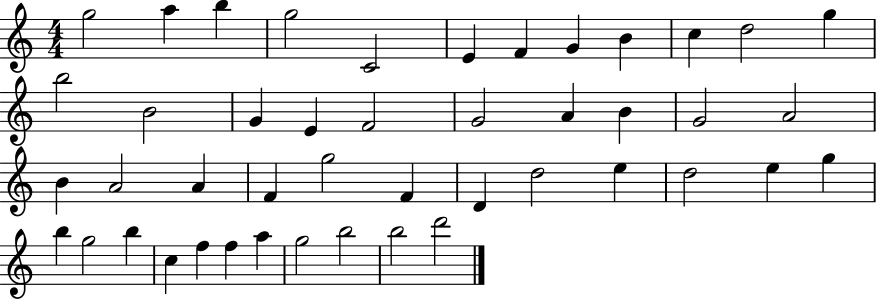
{
  \clef treble
  \numericTimeSignature
  \time 4/4
  \key c \major
  g''2 a''4 b''4 | g''2 c'2 | e'4 f'4 g'4 b'4 | c''4 d''2 g''4 | \break b''2 b'2 | g'4 e'4 f'2 | g'2 a'4 b'4 | g'2 a'2 | \break b'4 a'2 a'4 | f'4 g''2 f'4 | d'4 d''2 e''4 | d''2 e''4 g''4 | \break b''4 g''2 b''4 | c''4 f''4 f''4 a''4 | g''2 b''2 | b''2 d'''2 | \break \bar "|."
}